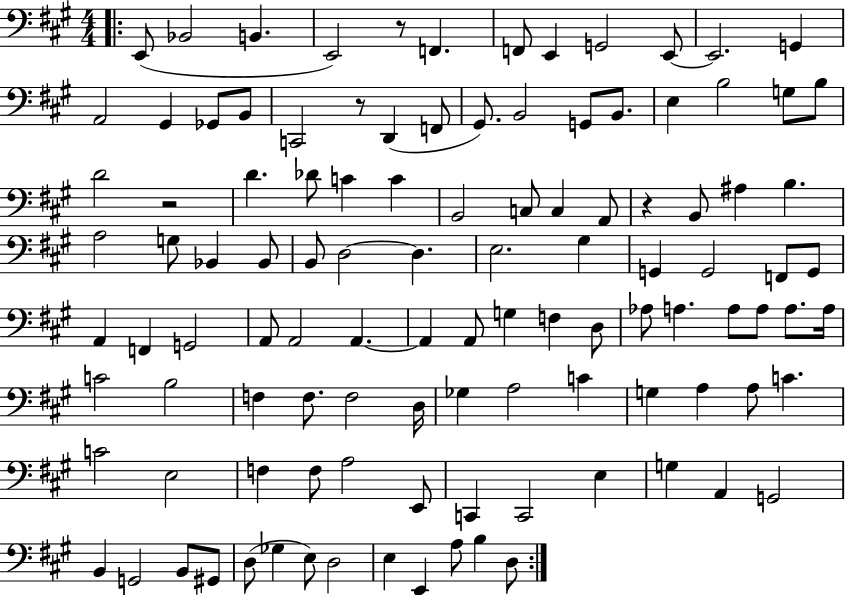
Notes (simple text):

E2/e Bb2/h B2/q. E2/h R/e F2/q. F2/e E2/q G2/h E2/e E2/h. G2/q A2/h G#2/q Gb2/e B2/e C2/h R/e D2/q F2/e G#2/e. B2/h G2/e B2/e. E3/q B3/h G3/e B3/e D4/h R/h D4/q. Db4/e C4/q C4/q B2/h C3/e C3/q A2/e R/q B2/e A#3/q B3/q. A3/h G3/e Bb2/q Bb2/e B2/e D3/h D3/q. E3/h. G#3/q G2/q G2/h F2/e G2/e A2/q F2/q G2/h A2/e A2/h A2/q. A2/q A2/e G3/q F3/q D3/e Ab3/e A3/q. A3/e A3/e A3/e. A3/s C4/h B3/h F3/q F3/e. F3/h D3/s Gb3/q A3/h C4/q G3/q A3/q A3/e C4/q. C4/h E3/h F3/q F3/e A3/h E2/e C2/q C2/h E3/q G3/q A2/q G2/h B2/q G2/h B2/e G#2/e D3/e Gb3/q E3/e D3/h E3/q E2/q A3/e B3/q D3/e